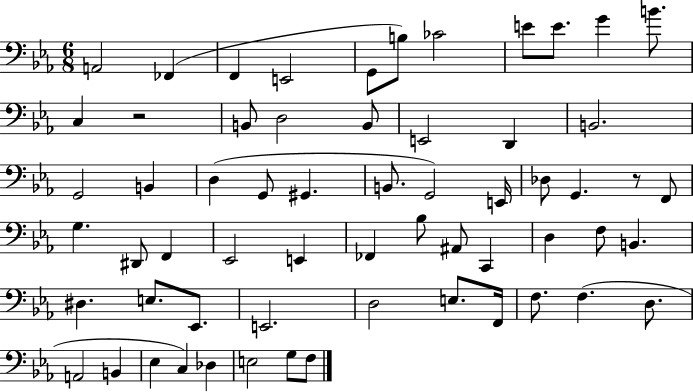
X:1
T:
M:6/8
L:1/8
K:Eb clef=bass
=A,,4 (_F,,2 | F,,2 =E,,4 | G,, =B,) _C4 | =E =E3/2 G2 =B3/2 |
C,2 z4 | =B,, D,4 =B,, | =E,,4 D,,2 | =B,,6 |
G,,4 =B,,2 | (D,2 G,, ^G,,3 | =B,,3/2 G,,4) =E,,/2 | _D, G,,3 z F,, |
G,3 ^D,, F,,2 | E,,4 =E,,2 | _F,,2 B, ^A,, C,,2 | D,2 F, =B,,3 |
^D,3 =E,3/2 _E,,3/2 | =E,,6 | D,4 =E,3/2 F,,/2 | F,3/2 (F,3 D,3/2 |
=A,,4 =B,,2 | E,2 C,2) _D,2 | =E,4 G, F, |]